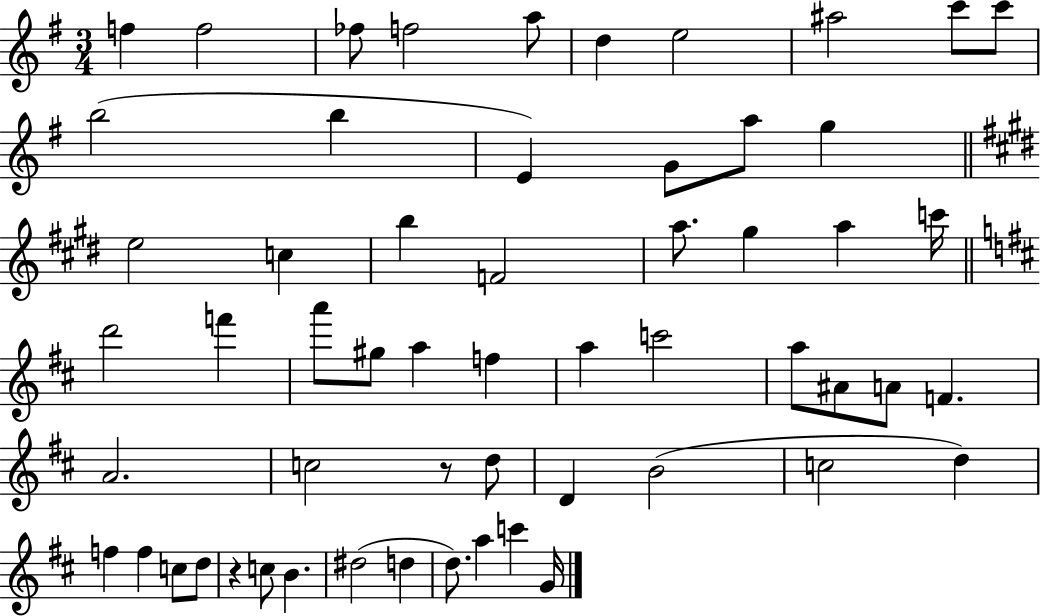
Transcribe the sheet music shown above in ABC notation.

X:1
T:
M:3/4
L:1/8
K:G
=f2 =f4 | _f =f4 a | d2 e4 | ^a4 c' c' |
(b4 b2 | E2) G a g2 ||
K:E
e4 =c2 | b2 =F4 | a3/2 g2 a2 =c'/2 ||
K:D
d'4 =f'2 | a' ^g a2 =f2 | a2 =c'4 | a ^A =A =F3 |
A6 | =c4 z d | D2 (B4 | =c4 d2) |
=f2 =f2 =c d | z2 =c B3 | (^d4 =d2 | d3/2) a2 =c'2 G/2 |]